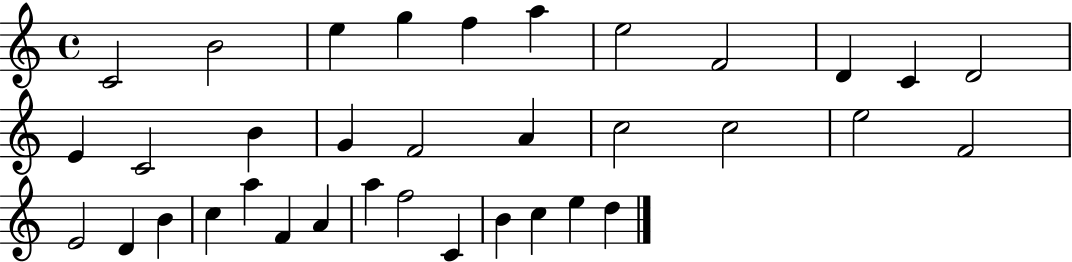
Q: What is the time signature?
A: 4/4